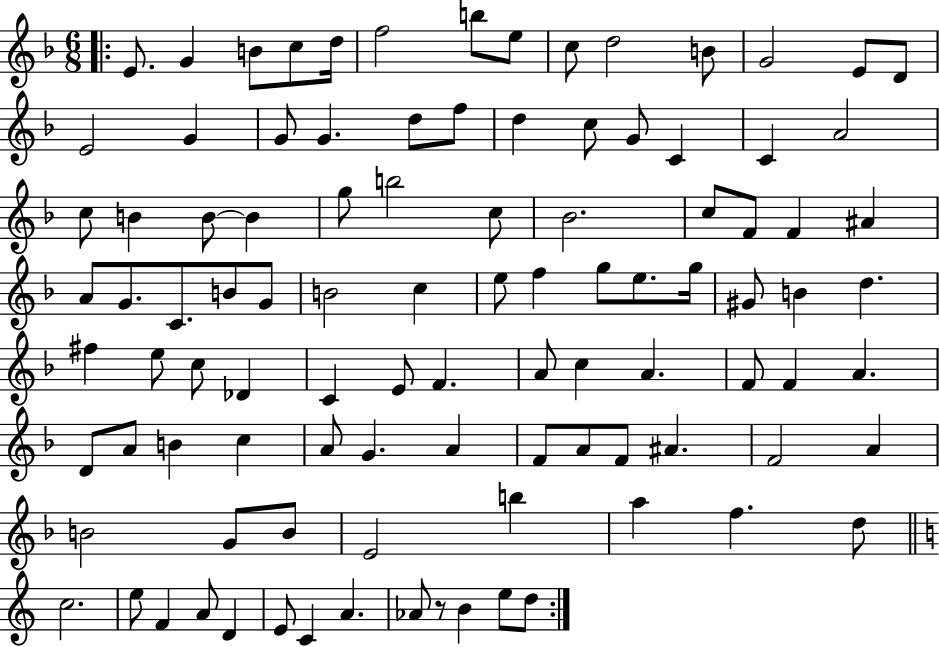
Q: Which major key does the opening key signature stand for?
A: F major